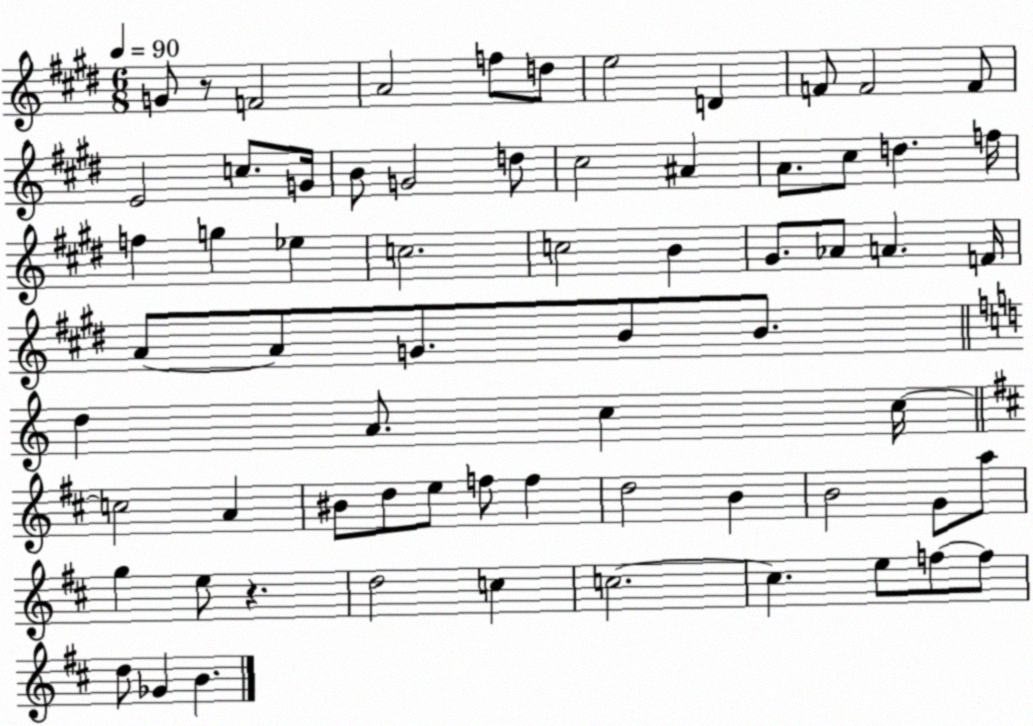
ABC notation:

X:1
T:
M:6/8
L:1/8
Q:1/4=90
K:E
=G z =F4 | A4 =f =d | e4 =D2 | =F =F4 =F |
E4 =c3/2 =G/2 | B =G4 =d | c4 ^A2 | A3/2 c =d3 =f/2 |
=f2 =g2 _e2 | =c6 | =c4 B2 | G3/2 _A =A3 =F/2 |
A- A =G3/2 B B3/2 ||
K:C
d2 A3/2 c2 c/2- ||
K:Bm
=c4 A2 | ^B d e =f =f2 | d4 B2 | B4 G a |
g2 e z3 | d4 =c2 | =c6- | =c3 e =f- =f |
d _G2 B3 |]